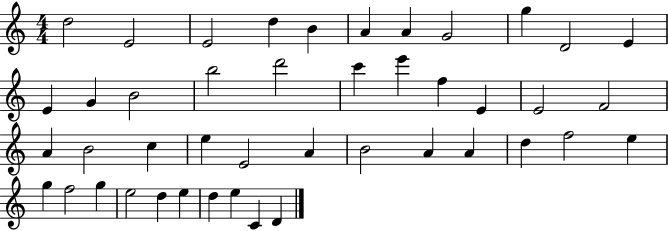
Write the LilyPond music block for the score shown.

{
  \clef treble
  \numericTimeSignature
  \time 4/4
  \key c \major
  d''2 e'2 | e'2 d''4 b'4 | a'4 a'4 g'2 | g''4 d'2 e'4 | \break e'4 g'4 b'2 | b''2 d'''2 | c'''4 e'''4 f''4 e'4 | e'2 f'2 | \break a'4 b'2 c''4 | e''4 e'2 a'4 | b'2 a'4 a'4 | d''4 f''2 e''4 | \break g''4 f''2 g''4 | e''2 d''4 e''4 | d''4 e''4 c'4 d'4 | \bar "|."
}